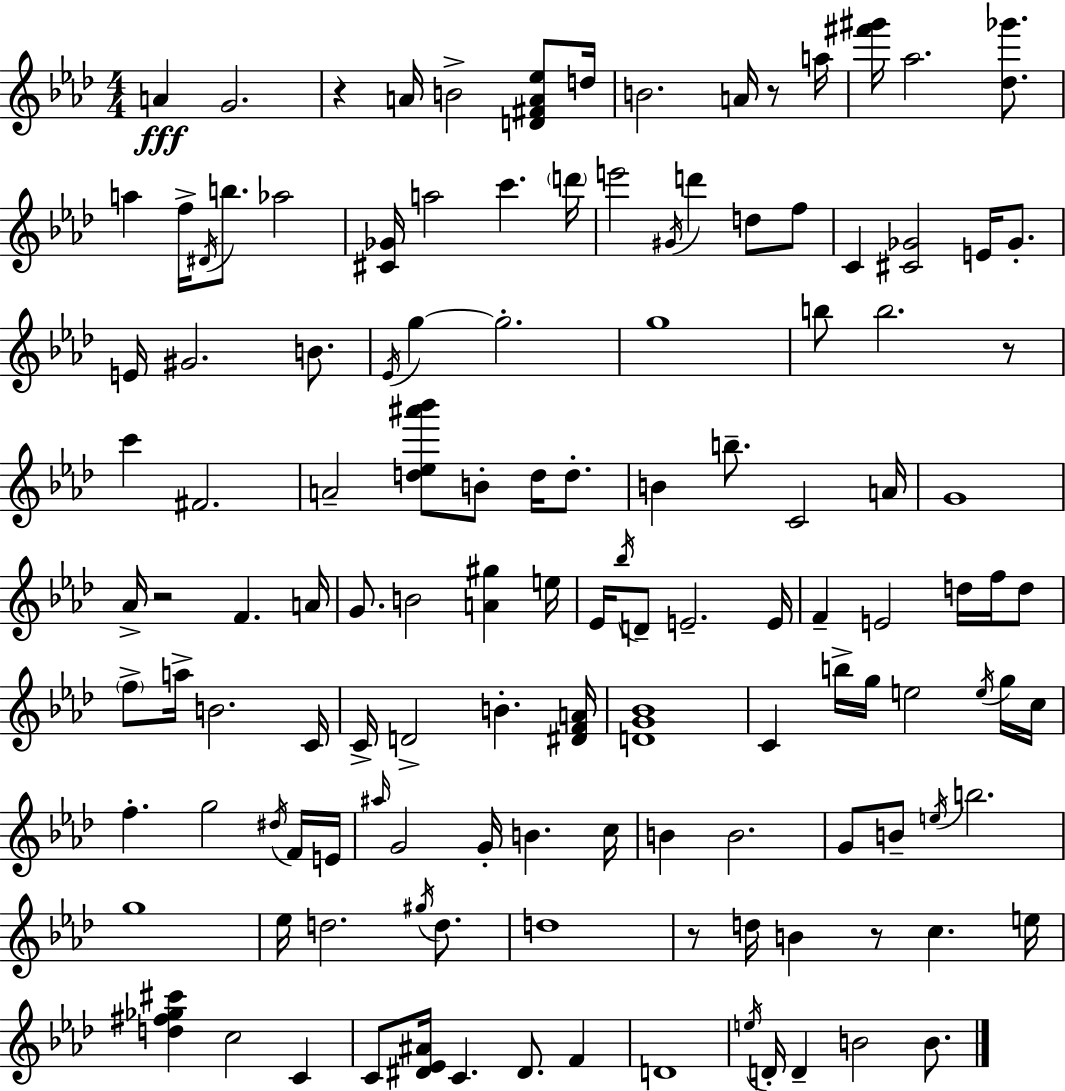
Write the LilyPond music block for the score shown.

{
  \clef treble
  \numericTimeSignature
  \time 4/4
  \key f \minor
  a'4\fff g'2. | r4 a'16 b'2-> <d' fis' a' ees''>8 d''16 | b'2. a'16 r8 a''16 | <fis''' gis'''>16 aes''2. <des'' ges'''>8. | \break a''4 f''16-> \acciaccatura { dis'16 } b''8. aes''2 | <cis' ges'>16 a''2 c'''4. \parenthesize d'''16 | e'''2 \acciaccatura { gis'16 } d'''4 d''8 f''8 | c'4 <cis' ges'>2 e'16 ges'8.-. | \break e'16 gis'2. b'8. | \acciaccatura { ees'16 } g''4~ g''2.-. | g''1 | b''8 b''2. r8 | \break c'''4 fis'2. | a'2-- <d'' ees'' ais''' bes'''>8 b'8-. d''16 d''8.-. | b'4 b''8.-- c'2 a'16 | g'1 | \break aes'16-> r2 f'4. a'16 | g'8. b'2 <a' gis''>4 e''16 | ees'16 \acciaccatura { bes''16 } d'8-- e'2.-- e'16 | f'4-- e'2 d''16 f''16 d''8 | \break \parenthesize f''8-> a''16-> b'2. c'16 | c'16-> d'2-> b'4.-. <dis' f' a'>16 | <d' g' bes'>1 | c'4 b''16-> g''16 e''2 \acciaccatura { e''16 } g''16 c''16 | \break f''4.-. g''2 \acciaccatura { dis''16 } f'16 e'16 | \grace { ais''16 } g'2 g'16-. b'4. c''16 | b'4 b'2. | g'8 b'8-- \acciaccatura { e''16 } b''2. | \break g''1 | ees''16 d''2. \acciaccatura { gis''16 } d''8. | d''1 | r8 d''16 b'4 r8 c''4. e''16 | \break <d'' fis'' ges'' cis'''>4 c''2 c'4 | c'8 <dis' ees' ais'>16 c'4. dis'8. f'4 | d'1 | \acciaccatura { e''16 } d'16-. d'4-- b'2 b'8. | \break \bar "|."
}